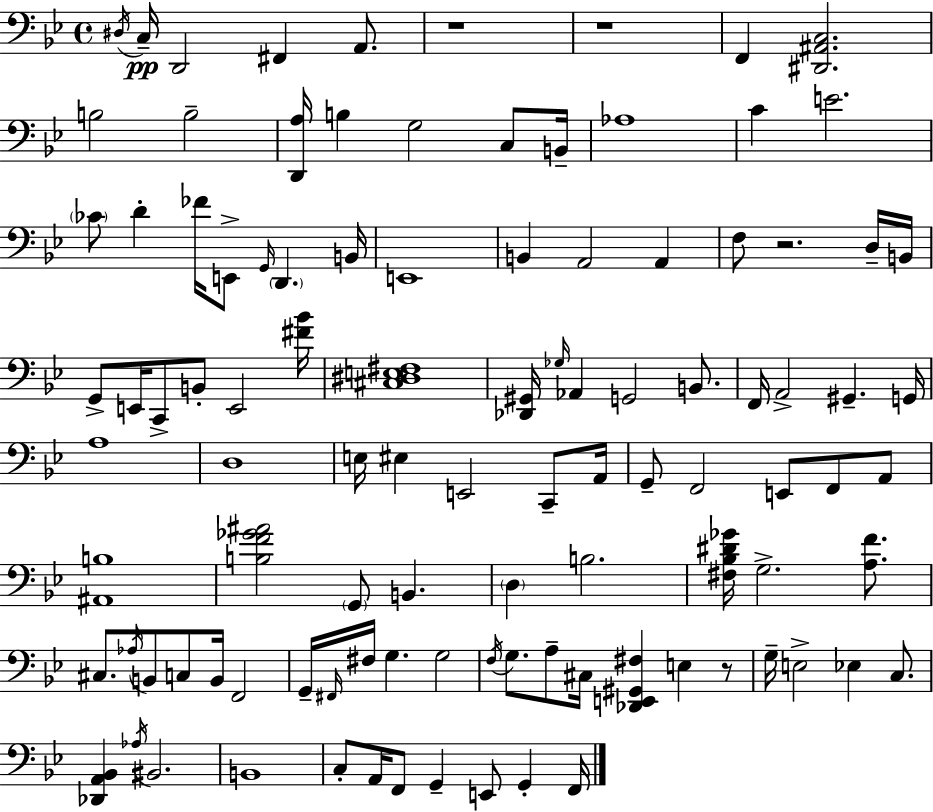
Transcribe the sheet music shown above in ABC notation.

X:1
T:
M:C
L:1/8
K:Gm clef=bass
{/^D,/2} !pp!!tenuto!C,/2 =D,,4 ^F,,2 A,,3/2 | z8 | z8 | F,,2 [^D,,^A,,C,]6 |
=B,4 !tenuto!=B,4 | [D,,A,]/2 =B,2 G,4 C, !tenuto!=B,,/2 | _A,8 | C2 =E6 |
_C .D2 _F/2 !accent!=E,, {G,,/2} D,,3 =B,,/2 | =E,,8 | =B,,2 A,,4 A,,2 | F, z6 !tenuto!D,/2 =B,,/2 |
!accent!G,, =E,,/2 !accent!C,, .=B,, =E,,4 [^F_B]/2 | [^C,^D,=E,^F,]8 | [_D,,^G,,]/2 {_G,/2} _A,,2 =G,,4 =B,,3/2 | F,,/2 !accent!A,,4 !tenuto!^G,,3 =G,,/2 |
A,8 | D,8 | =E,/2 ^E,2 =E,,4 !tenuto!C,, A,,/2 | !tenuto!G,, F,,4 =E,, F,, A,, |
[^A,,=B,]8 | [=B,F_G^A]4 =G,, =B,,3 | D,2 =B,6 | [^F,B,^D_G]/2 !accent!=G,6 [A,=F]3/2 |
^C,3/2 {/_A,/2} =B,, =C, =B,,/2 F,,4 | !tenuto!G,,/2 {^F,,/2} ^F,/2 G,3 G,4 | {/F,/2} G,3/2 !tenuto!A, ^C,/2 [_D,,=E,,^G,,^F,]2 =E,2 z | !tenuto!G,/2 !accent!=E,4 _E,2 C,3/2 |
[_D,,A,,B,,]2 {/_A,/2} ^B,,6 | =B,,8 | .C, A,,/2 F,, !tenuto!G,,2 =E,, .G,,2 F,,/2 |]